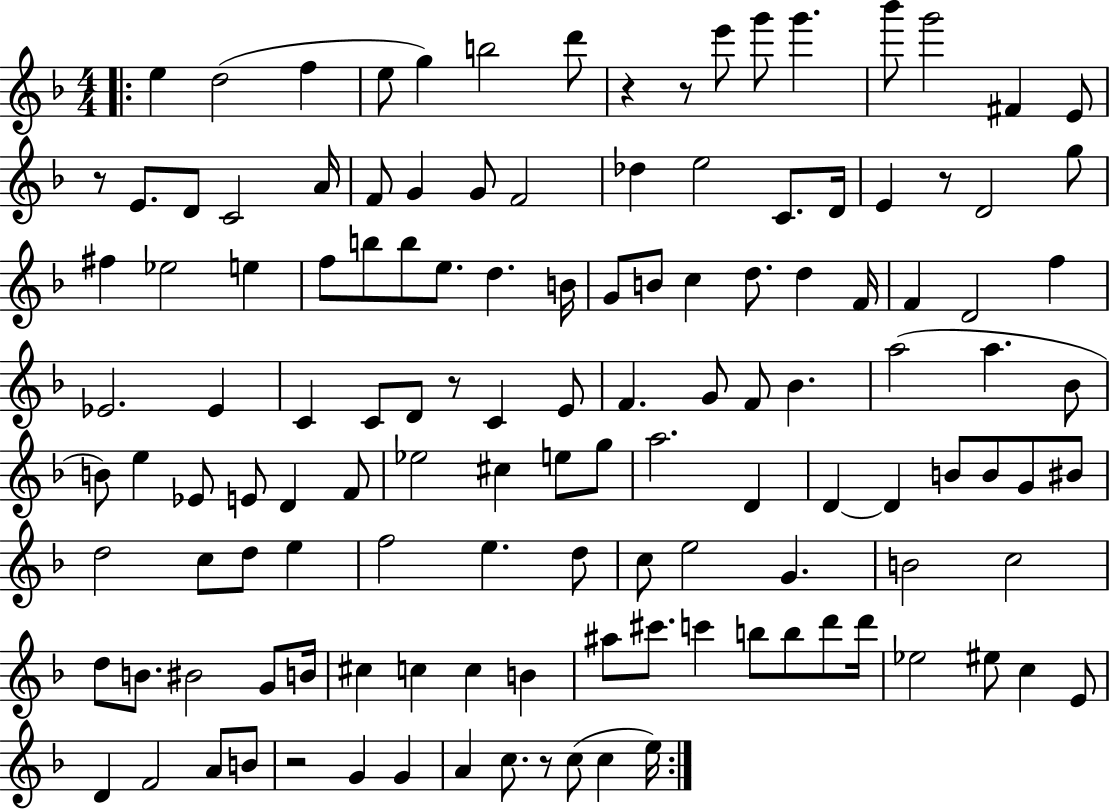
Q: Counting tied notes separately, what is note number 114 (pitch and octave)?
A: A4